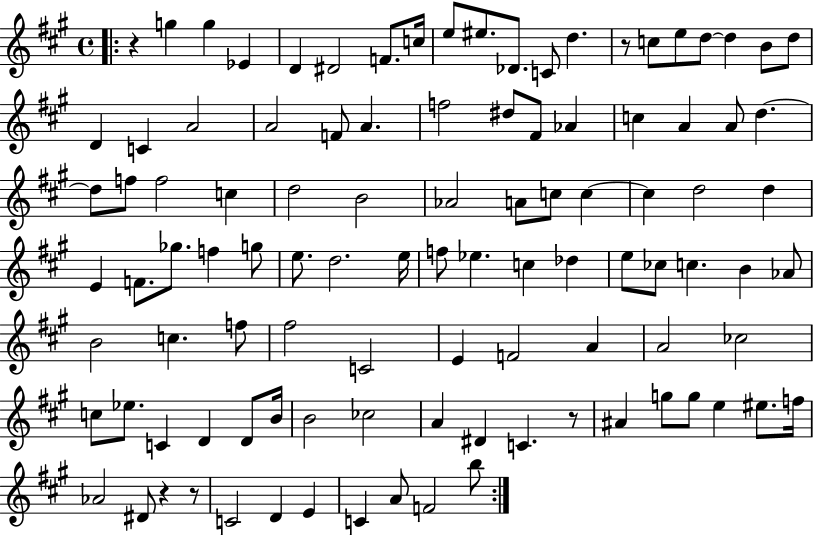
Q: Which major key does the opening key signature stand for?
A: A major